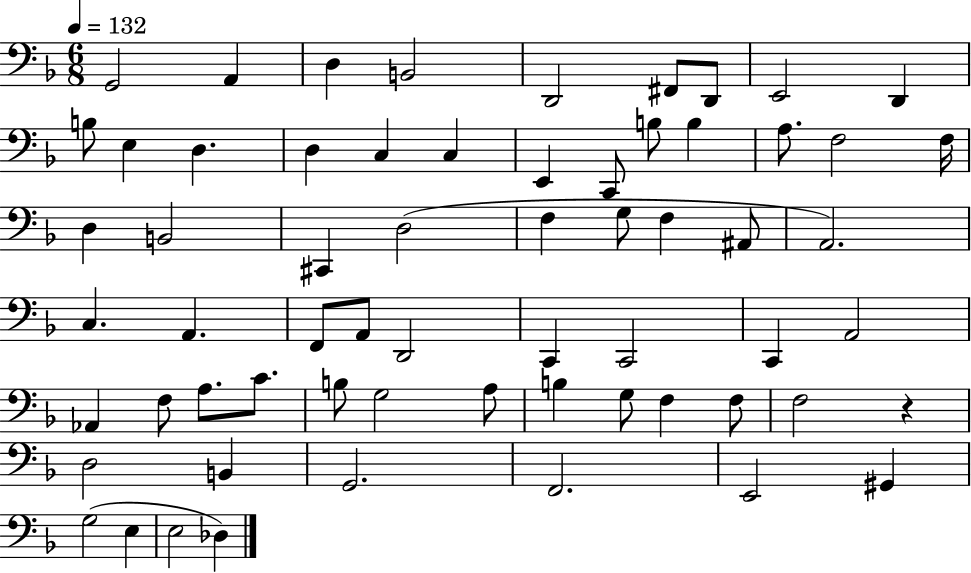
X:1
T:
M:6/8
L:1/8
Q:1/4=132
K:F clef=bass
G,,4 A,,2 | D,2 =B,,4 | D,,4 ^F,, D,, | E,,4 D,,2 |
=B, E,2 D,3 | D,2 C,2 C,2 | E,,2 C,, =B, =B,2 | A,3/2 F,4 F,/2 |
D,2 =B,,4 | ^C,,2 (D,4 | F,2 G, F,2 ^A,, | A,,6) |
C,3 A,,3 | F,, A,, D,,4 | C,,2 C,,4 | C,,2 A,,4 |
_A,,2 F, =A,3/2 C3/2 | =B, G,4 A, | =B,2 G, F,2 F, | F,4 z2 |
D,4 =B,,2 | G,,6 | F,,6 | E,,4 ^G,,2 |
(G,4 E,2 | E,4 _D,2) |]